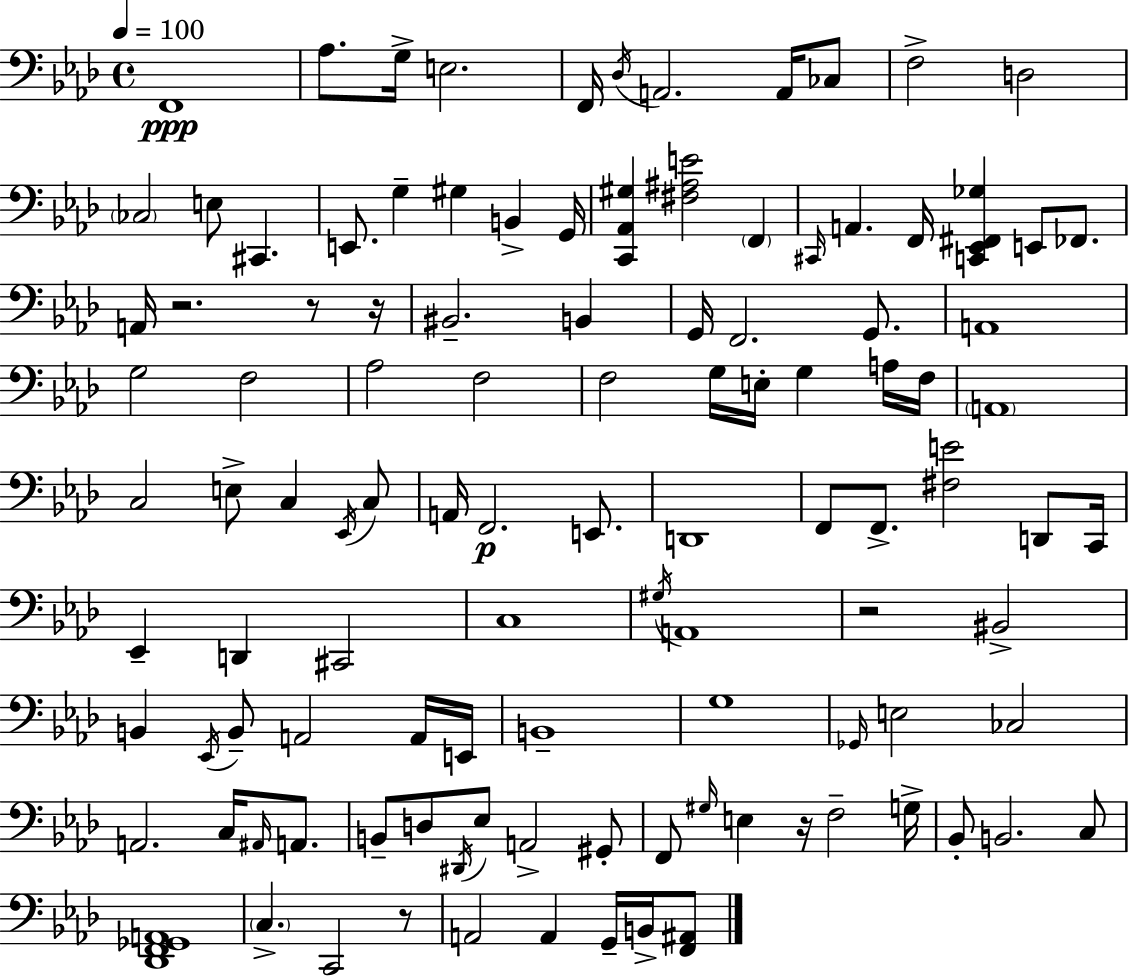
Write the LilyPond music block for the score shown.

{
  \clef bass
  \time 4/4
  \defaultTimeSignature
  \key f \minor
  \tempo 4 = 100
  f,1\ppp | aes8. g16-> e2. | f,16 \acciaccatura { des16 } a,2. a,16 ces8 | f2-> d2 | \break \parenthesize ces2 e8 cis,4. | e,8. g4-- gis4 b,4-> g,16 | <c, aes, gis>4 <fis ais e'>2 \parenthesize f,4 | \grace { cis,16 } a,4. f,16 <c, ees, fis, ges>4 e,8 fes,8. | \break a,16 r2. r8 r16 | bis,2.-- b,4 | g,16 f,2. g,8. | a,1 | \break g2 f2 | aes2 f2 | f2 g16 e16-. g4 a16 f16 | \parenthesize a,1 | \break c2 e8-> c4 \acciaccatura { ees,16 } c8 | a,16 f,2.\p e,8. | d,1 | f,8 f,8.-> <fis e'>2 d,8 c,16 | \break ees,4-- d,4 cis,2 | c1 | \acciaccatura { gis16 } a,1 | r2 bis,2-> | \break b,4 \acciaccatura { ees,16 } b,8-- a,2 a,16 e,16 | b,1-- | g1 | \grace { ges,16 } e2 ces2 | \break a,2. c16 \grace { ais,16 } a,8. | b,8-- d8 \acciaccatura { dis,16 } ees8 a,2-> gis,8-. | f,8 \grace { gis16 } e4 r16 f2-- g16-> | bes,8-. b,2. c8 | \break <des, f, ges, a,>1 | \parenthesize c4.-> c,2 r8 | a,2 a,4 g,16-- b,16-> <f, ais,>8 | \bar "|."
}